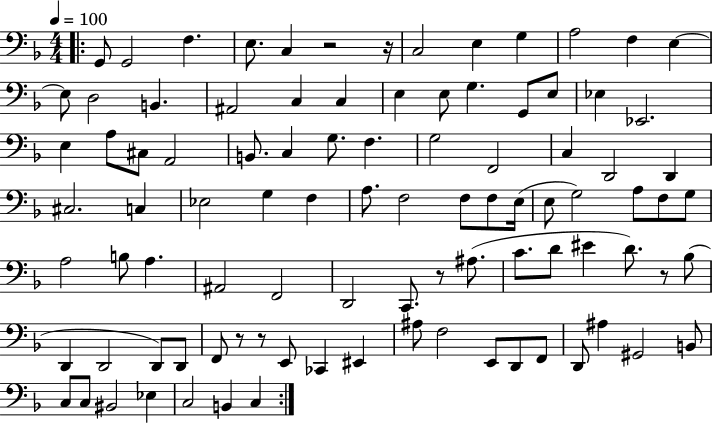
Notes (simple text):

G2/e G2/h F3/q. E3/e. C3/q R/h R/s C3/h E3/q G3/q A3/h F3/q E3/q E3/e D3/h B2/q. A#2/h C3/q C3/q E3/q E3/e G3/q. G2/e E3/e Eb3/q Eb2/h. E3/q A3/e C#3/e A2/h B2/e. C3/q G3/e. F3/q. G3/h F2/h C3/q D2/h D2/q C#3/h. C3/q Eb3/h G3/q F3/q A3/e. F3/h F3/e F3/e E3/s E3/e G3/h A3/e F3/e G3/e A3/h B3/e A3/q. A#2/h F2/h D2/h C2/e. R/e A#3/e. C4/e. D4/e E#4/q D4/e. R/e Bb3/e D2/q D2/h D2/e D2/e F2/e R/e R/e E2/e Cb2/q E#2/q A#3/e F3/h E2/e D2/e F2/e D2/e A#3/q G#2/h B2/e C3/e C3/e B#2/h Eb3/q C3/h B2/q C3/q